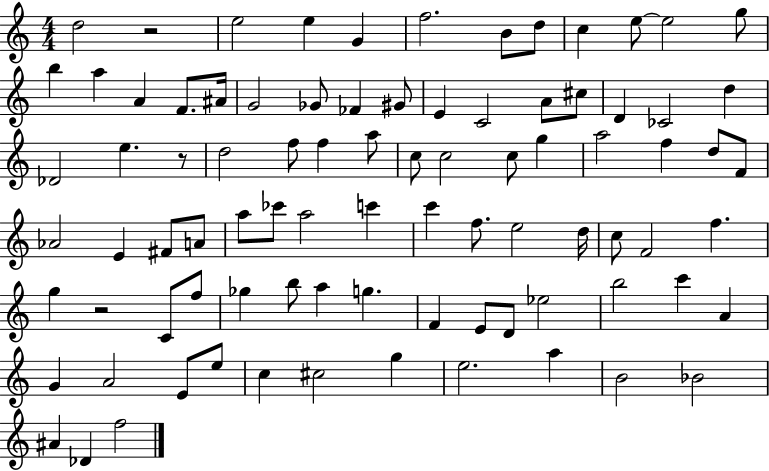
{
  \clef treble
  \numericTimeSignature
  \time 4/4
  \key c \major
  d''2 r2 | e''2 e''4 g'4 | f''2. b'8 d''8 | c''4 e''8~ e''2 g''8 | \break b''4 a''4 a'4 f'8. ais'16 | g'2 ges'8 fes'4 gis'8 | e'4 c'2 a'8 cis''8 | d'4 ces'2 d''4 | \break des'2 e''4. r8 | d''2 f''8 f''4 a''8 | c''8 c''2 c''8 g''4 | a''2 f''4 d''8 f'8 | \break aes'2 e'4 fis'8 a'8 | a''8 ces'''8 a''2 c'''4 | c'''4 f''8. e''2 d''16 | c''8 f'2 f''4. | \break g''4 r2 c'8 f''8 | ges''4 b''8 a''4 g''4. | f'4 e'8 d'8 ees''2 | b''2 c'''4 a'4 | \break g'4 a'2 e'8 e''8 | c''4 cis''2 g''4 | e''2. a''4 | b'2 bes'2 | \break ais'4 des'4 f''2 | \bar "|."
}